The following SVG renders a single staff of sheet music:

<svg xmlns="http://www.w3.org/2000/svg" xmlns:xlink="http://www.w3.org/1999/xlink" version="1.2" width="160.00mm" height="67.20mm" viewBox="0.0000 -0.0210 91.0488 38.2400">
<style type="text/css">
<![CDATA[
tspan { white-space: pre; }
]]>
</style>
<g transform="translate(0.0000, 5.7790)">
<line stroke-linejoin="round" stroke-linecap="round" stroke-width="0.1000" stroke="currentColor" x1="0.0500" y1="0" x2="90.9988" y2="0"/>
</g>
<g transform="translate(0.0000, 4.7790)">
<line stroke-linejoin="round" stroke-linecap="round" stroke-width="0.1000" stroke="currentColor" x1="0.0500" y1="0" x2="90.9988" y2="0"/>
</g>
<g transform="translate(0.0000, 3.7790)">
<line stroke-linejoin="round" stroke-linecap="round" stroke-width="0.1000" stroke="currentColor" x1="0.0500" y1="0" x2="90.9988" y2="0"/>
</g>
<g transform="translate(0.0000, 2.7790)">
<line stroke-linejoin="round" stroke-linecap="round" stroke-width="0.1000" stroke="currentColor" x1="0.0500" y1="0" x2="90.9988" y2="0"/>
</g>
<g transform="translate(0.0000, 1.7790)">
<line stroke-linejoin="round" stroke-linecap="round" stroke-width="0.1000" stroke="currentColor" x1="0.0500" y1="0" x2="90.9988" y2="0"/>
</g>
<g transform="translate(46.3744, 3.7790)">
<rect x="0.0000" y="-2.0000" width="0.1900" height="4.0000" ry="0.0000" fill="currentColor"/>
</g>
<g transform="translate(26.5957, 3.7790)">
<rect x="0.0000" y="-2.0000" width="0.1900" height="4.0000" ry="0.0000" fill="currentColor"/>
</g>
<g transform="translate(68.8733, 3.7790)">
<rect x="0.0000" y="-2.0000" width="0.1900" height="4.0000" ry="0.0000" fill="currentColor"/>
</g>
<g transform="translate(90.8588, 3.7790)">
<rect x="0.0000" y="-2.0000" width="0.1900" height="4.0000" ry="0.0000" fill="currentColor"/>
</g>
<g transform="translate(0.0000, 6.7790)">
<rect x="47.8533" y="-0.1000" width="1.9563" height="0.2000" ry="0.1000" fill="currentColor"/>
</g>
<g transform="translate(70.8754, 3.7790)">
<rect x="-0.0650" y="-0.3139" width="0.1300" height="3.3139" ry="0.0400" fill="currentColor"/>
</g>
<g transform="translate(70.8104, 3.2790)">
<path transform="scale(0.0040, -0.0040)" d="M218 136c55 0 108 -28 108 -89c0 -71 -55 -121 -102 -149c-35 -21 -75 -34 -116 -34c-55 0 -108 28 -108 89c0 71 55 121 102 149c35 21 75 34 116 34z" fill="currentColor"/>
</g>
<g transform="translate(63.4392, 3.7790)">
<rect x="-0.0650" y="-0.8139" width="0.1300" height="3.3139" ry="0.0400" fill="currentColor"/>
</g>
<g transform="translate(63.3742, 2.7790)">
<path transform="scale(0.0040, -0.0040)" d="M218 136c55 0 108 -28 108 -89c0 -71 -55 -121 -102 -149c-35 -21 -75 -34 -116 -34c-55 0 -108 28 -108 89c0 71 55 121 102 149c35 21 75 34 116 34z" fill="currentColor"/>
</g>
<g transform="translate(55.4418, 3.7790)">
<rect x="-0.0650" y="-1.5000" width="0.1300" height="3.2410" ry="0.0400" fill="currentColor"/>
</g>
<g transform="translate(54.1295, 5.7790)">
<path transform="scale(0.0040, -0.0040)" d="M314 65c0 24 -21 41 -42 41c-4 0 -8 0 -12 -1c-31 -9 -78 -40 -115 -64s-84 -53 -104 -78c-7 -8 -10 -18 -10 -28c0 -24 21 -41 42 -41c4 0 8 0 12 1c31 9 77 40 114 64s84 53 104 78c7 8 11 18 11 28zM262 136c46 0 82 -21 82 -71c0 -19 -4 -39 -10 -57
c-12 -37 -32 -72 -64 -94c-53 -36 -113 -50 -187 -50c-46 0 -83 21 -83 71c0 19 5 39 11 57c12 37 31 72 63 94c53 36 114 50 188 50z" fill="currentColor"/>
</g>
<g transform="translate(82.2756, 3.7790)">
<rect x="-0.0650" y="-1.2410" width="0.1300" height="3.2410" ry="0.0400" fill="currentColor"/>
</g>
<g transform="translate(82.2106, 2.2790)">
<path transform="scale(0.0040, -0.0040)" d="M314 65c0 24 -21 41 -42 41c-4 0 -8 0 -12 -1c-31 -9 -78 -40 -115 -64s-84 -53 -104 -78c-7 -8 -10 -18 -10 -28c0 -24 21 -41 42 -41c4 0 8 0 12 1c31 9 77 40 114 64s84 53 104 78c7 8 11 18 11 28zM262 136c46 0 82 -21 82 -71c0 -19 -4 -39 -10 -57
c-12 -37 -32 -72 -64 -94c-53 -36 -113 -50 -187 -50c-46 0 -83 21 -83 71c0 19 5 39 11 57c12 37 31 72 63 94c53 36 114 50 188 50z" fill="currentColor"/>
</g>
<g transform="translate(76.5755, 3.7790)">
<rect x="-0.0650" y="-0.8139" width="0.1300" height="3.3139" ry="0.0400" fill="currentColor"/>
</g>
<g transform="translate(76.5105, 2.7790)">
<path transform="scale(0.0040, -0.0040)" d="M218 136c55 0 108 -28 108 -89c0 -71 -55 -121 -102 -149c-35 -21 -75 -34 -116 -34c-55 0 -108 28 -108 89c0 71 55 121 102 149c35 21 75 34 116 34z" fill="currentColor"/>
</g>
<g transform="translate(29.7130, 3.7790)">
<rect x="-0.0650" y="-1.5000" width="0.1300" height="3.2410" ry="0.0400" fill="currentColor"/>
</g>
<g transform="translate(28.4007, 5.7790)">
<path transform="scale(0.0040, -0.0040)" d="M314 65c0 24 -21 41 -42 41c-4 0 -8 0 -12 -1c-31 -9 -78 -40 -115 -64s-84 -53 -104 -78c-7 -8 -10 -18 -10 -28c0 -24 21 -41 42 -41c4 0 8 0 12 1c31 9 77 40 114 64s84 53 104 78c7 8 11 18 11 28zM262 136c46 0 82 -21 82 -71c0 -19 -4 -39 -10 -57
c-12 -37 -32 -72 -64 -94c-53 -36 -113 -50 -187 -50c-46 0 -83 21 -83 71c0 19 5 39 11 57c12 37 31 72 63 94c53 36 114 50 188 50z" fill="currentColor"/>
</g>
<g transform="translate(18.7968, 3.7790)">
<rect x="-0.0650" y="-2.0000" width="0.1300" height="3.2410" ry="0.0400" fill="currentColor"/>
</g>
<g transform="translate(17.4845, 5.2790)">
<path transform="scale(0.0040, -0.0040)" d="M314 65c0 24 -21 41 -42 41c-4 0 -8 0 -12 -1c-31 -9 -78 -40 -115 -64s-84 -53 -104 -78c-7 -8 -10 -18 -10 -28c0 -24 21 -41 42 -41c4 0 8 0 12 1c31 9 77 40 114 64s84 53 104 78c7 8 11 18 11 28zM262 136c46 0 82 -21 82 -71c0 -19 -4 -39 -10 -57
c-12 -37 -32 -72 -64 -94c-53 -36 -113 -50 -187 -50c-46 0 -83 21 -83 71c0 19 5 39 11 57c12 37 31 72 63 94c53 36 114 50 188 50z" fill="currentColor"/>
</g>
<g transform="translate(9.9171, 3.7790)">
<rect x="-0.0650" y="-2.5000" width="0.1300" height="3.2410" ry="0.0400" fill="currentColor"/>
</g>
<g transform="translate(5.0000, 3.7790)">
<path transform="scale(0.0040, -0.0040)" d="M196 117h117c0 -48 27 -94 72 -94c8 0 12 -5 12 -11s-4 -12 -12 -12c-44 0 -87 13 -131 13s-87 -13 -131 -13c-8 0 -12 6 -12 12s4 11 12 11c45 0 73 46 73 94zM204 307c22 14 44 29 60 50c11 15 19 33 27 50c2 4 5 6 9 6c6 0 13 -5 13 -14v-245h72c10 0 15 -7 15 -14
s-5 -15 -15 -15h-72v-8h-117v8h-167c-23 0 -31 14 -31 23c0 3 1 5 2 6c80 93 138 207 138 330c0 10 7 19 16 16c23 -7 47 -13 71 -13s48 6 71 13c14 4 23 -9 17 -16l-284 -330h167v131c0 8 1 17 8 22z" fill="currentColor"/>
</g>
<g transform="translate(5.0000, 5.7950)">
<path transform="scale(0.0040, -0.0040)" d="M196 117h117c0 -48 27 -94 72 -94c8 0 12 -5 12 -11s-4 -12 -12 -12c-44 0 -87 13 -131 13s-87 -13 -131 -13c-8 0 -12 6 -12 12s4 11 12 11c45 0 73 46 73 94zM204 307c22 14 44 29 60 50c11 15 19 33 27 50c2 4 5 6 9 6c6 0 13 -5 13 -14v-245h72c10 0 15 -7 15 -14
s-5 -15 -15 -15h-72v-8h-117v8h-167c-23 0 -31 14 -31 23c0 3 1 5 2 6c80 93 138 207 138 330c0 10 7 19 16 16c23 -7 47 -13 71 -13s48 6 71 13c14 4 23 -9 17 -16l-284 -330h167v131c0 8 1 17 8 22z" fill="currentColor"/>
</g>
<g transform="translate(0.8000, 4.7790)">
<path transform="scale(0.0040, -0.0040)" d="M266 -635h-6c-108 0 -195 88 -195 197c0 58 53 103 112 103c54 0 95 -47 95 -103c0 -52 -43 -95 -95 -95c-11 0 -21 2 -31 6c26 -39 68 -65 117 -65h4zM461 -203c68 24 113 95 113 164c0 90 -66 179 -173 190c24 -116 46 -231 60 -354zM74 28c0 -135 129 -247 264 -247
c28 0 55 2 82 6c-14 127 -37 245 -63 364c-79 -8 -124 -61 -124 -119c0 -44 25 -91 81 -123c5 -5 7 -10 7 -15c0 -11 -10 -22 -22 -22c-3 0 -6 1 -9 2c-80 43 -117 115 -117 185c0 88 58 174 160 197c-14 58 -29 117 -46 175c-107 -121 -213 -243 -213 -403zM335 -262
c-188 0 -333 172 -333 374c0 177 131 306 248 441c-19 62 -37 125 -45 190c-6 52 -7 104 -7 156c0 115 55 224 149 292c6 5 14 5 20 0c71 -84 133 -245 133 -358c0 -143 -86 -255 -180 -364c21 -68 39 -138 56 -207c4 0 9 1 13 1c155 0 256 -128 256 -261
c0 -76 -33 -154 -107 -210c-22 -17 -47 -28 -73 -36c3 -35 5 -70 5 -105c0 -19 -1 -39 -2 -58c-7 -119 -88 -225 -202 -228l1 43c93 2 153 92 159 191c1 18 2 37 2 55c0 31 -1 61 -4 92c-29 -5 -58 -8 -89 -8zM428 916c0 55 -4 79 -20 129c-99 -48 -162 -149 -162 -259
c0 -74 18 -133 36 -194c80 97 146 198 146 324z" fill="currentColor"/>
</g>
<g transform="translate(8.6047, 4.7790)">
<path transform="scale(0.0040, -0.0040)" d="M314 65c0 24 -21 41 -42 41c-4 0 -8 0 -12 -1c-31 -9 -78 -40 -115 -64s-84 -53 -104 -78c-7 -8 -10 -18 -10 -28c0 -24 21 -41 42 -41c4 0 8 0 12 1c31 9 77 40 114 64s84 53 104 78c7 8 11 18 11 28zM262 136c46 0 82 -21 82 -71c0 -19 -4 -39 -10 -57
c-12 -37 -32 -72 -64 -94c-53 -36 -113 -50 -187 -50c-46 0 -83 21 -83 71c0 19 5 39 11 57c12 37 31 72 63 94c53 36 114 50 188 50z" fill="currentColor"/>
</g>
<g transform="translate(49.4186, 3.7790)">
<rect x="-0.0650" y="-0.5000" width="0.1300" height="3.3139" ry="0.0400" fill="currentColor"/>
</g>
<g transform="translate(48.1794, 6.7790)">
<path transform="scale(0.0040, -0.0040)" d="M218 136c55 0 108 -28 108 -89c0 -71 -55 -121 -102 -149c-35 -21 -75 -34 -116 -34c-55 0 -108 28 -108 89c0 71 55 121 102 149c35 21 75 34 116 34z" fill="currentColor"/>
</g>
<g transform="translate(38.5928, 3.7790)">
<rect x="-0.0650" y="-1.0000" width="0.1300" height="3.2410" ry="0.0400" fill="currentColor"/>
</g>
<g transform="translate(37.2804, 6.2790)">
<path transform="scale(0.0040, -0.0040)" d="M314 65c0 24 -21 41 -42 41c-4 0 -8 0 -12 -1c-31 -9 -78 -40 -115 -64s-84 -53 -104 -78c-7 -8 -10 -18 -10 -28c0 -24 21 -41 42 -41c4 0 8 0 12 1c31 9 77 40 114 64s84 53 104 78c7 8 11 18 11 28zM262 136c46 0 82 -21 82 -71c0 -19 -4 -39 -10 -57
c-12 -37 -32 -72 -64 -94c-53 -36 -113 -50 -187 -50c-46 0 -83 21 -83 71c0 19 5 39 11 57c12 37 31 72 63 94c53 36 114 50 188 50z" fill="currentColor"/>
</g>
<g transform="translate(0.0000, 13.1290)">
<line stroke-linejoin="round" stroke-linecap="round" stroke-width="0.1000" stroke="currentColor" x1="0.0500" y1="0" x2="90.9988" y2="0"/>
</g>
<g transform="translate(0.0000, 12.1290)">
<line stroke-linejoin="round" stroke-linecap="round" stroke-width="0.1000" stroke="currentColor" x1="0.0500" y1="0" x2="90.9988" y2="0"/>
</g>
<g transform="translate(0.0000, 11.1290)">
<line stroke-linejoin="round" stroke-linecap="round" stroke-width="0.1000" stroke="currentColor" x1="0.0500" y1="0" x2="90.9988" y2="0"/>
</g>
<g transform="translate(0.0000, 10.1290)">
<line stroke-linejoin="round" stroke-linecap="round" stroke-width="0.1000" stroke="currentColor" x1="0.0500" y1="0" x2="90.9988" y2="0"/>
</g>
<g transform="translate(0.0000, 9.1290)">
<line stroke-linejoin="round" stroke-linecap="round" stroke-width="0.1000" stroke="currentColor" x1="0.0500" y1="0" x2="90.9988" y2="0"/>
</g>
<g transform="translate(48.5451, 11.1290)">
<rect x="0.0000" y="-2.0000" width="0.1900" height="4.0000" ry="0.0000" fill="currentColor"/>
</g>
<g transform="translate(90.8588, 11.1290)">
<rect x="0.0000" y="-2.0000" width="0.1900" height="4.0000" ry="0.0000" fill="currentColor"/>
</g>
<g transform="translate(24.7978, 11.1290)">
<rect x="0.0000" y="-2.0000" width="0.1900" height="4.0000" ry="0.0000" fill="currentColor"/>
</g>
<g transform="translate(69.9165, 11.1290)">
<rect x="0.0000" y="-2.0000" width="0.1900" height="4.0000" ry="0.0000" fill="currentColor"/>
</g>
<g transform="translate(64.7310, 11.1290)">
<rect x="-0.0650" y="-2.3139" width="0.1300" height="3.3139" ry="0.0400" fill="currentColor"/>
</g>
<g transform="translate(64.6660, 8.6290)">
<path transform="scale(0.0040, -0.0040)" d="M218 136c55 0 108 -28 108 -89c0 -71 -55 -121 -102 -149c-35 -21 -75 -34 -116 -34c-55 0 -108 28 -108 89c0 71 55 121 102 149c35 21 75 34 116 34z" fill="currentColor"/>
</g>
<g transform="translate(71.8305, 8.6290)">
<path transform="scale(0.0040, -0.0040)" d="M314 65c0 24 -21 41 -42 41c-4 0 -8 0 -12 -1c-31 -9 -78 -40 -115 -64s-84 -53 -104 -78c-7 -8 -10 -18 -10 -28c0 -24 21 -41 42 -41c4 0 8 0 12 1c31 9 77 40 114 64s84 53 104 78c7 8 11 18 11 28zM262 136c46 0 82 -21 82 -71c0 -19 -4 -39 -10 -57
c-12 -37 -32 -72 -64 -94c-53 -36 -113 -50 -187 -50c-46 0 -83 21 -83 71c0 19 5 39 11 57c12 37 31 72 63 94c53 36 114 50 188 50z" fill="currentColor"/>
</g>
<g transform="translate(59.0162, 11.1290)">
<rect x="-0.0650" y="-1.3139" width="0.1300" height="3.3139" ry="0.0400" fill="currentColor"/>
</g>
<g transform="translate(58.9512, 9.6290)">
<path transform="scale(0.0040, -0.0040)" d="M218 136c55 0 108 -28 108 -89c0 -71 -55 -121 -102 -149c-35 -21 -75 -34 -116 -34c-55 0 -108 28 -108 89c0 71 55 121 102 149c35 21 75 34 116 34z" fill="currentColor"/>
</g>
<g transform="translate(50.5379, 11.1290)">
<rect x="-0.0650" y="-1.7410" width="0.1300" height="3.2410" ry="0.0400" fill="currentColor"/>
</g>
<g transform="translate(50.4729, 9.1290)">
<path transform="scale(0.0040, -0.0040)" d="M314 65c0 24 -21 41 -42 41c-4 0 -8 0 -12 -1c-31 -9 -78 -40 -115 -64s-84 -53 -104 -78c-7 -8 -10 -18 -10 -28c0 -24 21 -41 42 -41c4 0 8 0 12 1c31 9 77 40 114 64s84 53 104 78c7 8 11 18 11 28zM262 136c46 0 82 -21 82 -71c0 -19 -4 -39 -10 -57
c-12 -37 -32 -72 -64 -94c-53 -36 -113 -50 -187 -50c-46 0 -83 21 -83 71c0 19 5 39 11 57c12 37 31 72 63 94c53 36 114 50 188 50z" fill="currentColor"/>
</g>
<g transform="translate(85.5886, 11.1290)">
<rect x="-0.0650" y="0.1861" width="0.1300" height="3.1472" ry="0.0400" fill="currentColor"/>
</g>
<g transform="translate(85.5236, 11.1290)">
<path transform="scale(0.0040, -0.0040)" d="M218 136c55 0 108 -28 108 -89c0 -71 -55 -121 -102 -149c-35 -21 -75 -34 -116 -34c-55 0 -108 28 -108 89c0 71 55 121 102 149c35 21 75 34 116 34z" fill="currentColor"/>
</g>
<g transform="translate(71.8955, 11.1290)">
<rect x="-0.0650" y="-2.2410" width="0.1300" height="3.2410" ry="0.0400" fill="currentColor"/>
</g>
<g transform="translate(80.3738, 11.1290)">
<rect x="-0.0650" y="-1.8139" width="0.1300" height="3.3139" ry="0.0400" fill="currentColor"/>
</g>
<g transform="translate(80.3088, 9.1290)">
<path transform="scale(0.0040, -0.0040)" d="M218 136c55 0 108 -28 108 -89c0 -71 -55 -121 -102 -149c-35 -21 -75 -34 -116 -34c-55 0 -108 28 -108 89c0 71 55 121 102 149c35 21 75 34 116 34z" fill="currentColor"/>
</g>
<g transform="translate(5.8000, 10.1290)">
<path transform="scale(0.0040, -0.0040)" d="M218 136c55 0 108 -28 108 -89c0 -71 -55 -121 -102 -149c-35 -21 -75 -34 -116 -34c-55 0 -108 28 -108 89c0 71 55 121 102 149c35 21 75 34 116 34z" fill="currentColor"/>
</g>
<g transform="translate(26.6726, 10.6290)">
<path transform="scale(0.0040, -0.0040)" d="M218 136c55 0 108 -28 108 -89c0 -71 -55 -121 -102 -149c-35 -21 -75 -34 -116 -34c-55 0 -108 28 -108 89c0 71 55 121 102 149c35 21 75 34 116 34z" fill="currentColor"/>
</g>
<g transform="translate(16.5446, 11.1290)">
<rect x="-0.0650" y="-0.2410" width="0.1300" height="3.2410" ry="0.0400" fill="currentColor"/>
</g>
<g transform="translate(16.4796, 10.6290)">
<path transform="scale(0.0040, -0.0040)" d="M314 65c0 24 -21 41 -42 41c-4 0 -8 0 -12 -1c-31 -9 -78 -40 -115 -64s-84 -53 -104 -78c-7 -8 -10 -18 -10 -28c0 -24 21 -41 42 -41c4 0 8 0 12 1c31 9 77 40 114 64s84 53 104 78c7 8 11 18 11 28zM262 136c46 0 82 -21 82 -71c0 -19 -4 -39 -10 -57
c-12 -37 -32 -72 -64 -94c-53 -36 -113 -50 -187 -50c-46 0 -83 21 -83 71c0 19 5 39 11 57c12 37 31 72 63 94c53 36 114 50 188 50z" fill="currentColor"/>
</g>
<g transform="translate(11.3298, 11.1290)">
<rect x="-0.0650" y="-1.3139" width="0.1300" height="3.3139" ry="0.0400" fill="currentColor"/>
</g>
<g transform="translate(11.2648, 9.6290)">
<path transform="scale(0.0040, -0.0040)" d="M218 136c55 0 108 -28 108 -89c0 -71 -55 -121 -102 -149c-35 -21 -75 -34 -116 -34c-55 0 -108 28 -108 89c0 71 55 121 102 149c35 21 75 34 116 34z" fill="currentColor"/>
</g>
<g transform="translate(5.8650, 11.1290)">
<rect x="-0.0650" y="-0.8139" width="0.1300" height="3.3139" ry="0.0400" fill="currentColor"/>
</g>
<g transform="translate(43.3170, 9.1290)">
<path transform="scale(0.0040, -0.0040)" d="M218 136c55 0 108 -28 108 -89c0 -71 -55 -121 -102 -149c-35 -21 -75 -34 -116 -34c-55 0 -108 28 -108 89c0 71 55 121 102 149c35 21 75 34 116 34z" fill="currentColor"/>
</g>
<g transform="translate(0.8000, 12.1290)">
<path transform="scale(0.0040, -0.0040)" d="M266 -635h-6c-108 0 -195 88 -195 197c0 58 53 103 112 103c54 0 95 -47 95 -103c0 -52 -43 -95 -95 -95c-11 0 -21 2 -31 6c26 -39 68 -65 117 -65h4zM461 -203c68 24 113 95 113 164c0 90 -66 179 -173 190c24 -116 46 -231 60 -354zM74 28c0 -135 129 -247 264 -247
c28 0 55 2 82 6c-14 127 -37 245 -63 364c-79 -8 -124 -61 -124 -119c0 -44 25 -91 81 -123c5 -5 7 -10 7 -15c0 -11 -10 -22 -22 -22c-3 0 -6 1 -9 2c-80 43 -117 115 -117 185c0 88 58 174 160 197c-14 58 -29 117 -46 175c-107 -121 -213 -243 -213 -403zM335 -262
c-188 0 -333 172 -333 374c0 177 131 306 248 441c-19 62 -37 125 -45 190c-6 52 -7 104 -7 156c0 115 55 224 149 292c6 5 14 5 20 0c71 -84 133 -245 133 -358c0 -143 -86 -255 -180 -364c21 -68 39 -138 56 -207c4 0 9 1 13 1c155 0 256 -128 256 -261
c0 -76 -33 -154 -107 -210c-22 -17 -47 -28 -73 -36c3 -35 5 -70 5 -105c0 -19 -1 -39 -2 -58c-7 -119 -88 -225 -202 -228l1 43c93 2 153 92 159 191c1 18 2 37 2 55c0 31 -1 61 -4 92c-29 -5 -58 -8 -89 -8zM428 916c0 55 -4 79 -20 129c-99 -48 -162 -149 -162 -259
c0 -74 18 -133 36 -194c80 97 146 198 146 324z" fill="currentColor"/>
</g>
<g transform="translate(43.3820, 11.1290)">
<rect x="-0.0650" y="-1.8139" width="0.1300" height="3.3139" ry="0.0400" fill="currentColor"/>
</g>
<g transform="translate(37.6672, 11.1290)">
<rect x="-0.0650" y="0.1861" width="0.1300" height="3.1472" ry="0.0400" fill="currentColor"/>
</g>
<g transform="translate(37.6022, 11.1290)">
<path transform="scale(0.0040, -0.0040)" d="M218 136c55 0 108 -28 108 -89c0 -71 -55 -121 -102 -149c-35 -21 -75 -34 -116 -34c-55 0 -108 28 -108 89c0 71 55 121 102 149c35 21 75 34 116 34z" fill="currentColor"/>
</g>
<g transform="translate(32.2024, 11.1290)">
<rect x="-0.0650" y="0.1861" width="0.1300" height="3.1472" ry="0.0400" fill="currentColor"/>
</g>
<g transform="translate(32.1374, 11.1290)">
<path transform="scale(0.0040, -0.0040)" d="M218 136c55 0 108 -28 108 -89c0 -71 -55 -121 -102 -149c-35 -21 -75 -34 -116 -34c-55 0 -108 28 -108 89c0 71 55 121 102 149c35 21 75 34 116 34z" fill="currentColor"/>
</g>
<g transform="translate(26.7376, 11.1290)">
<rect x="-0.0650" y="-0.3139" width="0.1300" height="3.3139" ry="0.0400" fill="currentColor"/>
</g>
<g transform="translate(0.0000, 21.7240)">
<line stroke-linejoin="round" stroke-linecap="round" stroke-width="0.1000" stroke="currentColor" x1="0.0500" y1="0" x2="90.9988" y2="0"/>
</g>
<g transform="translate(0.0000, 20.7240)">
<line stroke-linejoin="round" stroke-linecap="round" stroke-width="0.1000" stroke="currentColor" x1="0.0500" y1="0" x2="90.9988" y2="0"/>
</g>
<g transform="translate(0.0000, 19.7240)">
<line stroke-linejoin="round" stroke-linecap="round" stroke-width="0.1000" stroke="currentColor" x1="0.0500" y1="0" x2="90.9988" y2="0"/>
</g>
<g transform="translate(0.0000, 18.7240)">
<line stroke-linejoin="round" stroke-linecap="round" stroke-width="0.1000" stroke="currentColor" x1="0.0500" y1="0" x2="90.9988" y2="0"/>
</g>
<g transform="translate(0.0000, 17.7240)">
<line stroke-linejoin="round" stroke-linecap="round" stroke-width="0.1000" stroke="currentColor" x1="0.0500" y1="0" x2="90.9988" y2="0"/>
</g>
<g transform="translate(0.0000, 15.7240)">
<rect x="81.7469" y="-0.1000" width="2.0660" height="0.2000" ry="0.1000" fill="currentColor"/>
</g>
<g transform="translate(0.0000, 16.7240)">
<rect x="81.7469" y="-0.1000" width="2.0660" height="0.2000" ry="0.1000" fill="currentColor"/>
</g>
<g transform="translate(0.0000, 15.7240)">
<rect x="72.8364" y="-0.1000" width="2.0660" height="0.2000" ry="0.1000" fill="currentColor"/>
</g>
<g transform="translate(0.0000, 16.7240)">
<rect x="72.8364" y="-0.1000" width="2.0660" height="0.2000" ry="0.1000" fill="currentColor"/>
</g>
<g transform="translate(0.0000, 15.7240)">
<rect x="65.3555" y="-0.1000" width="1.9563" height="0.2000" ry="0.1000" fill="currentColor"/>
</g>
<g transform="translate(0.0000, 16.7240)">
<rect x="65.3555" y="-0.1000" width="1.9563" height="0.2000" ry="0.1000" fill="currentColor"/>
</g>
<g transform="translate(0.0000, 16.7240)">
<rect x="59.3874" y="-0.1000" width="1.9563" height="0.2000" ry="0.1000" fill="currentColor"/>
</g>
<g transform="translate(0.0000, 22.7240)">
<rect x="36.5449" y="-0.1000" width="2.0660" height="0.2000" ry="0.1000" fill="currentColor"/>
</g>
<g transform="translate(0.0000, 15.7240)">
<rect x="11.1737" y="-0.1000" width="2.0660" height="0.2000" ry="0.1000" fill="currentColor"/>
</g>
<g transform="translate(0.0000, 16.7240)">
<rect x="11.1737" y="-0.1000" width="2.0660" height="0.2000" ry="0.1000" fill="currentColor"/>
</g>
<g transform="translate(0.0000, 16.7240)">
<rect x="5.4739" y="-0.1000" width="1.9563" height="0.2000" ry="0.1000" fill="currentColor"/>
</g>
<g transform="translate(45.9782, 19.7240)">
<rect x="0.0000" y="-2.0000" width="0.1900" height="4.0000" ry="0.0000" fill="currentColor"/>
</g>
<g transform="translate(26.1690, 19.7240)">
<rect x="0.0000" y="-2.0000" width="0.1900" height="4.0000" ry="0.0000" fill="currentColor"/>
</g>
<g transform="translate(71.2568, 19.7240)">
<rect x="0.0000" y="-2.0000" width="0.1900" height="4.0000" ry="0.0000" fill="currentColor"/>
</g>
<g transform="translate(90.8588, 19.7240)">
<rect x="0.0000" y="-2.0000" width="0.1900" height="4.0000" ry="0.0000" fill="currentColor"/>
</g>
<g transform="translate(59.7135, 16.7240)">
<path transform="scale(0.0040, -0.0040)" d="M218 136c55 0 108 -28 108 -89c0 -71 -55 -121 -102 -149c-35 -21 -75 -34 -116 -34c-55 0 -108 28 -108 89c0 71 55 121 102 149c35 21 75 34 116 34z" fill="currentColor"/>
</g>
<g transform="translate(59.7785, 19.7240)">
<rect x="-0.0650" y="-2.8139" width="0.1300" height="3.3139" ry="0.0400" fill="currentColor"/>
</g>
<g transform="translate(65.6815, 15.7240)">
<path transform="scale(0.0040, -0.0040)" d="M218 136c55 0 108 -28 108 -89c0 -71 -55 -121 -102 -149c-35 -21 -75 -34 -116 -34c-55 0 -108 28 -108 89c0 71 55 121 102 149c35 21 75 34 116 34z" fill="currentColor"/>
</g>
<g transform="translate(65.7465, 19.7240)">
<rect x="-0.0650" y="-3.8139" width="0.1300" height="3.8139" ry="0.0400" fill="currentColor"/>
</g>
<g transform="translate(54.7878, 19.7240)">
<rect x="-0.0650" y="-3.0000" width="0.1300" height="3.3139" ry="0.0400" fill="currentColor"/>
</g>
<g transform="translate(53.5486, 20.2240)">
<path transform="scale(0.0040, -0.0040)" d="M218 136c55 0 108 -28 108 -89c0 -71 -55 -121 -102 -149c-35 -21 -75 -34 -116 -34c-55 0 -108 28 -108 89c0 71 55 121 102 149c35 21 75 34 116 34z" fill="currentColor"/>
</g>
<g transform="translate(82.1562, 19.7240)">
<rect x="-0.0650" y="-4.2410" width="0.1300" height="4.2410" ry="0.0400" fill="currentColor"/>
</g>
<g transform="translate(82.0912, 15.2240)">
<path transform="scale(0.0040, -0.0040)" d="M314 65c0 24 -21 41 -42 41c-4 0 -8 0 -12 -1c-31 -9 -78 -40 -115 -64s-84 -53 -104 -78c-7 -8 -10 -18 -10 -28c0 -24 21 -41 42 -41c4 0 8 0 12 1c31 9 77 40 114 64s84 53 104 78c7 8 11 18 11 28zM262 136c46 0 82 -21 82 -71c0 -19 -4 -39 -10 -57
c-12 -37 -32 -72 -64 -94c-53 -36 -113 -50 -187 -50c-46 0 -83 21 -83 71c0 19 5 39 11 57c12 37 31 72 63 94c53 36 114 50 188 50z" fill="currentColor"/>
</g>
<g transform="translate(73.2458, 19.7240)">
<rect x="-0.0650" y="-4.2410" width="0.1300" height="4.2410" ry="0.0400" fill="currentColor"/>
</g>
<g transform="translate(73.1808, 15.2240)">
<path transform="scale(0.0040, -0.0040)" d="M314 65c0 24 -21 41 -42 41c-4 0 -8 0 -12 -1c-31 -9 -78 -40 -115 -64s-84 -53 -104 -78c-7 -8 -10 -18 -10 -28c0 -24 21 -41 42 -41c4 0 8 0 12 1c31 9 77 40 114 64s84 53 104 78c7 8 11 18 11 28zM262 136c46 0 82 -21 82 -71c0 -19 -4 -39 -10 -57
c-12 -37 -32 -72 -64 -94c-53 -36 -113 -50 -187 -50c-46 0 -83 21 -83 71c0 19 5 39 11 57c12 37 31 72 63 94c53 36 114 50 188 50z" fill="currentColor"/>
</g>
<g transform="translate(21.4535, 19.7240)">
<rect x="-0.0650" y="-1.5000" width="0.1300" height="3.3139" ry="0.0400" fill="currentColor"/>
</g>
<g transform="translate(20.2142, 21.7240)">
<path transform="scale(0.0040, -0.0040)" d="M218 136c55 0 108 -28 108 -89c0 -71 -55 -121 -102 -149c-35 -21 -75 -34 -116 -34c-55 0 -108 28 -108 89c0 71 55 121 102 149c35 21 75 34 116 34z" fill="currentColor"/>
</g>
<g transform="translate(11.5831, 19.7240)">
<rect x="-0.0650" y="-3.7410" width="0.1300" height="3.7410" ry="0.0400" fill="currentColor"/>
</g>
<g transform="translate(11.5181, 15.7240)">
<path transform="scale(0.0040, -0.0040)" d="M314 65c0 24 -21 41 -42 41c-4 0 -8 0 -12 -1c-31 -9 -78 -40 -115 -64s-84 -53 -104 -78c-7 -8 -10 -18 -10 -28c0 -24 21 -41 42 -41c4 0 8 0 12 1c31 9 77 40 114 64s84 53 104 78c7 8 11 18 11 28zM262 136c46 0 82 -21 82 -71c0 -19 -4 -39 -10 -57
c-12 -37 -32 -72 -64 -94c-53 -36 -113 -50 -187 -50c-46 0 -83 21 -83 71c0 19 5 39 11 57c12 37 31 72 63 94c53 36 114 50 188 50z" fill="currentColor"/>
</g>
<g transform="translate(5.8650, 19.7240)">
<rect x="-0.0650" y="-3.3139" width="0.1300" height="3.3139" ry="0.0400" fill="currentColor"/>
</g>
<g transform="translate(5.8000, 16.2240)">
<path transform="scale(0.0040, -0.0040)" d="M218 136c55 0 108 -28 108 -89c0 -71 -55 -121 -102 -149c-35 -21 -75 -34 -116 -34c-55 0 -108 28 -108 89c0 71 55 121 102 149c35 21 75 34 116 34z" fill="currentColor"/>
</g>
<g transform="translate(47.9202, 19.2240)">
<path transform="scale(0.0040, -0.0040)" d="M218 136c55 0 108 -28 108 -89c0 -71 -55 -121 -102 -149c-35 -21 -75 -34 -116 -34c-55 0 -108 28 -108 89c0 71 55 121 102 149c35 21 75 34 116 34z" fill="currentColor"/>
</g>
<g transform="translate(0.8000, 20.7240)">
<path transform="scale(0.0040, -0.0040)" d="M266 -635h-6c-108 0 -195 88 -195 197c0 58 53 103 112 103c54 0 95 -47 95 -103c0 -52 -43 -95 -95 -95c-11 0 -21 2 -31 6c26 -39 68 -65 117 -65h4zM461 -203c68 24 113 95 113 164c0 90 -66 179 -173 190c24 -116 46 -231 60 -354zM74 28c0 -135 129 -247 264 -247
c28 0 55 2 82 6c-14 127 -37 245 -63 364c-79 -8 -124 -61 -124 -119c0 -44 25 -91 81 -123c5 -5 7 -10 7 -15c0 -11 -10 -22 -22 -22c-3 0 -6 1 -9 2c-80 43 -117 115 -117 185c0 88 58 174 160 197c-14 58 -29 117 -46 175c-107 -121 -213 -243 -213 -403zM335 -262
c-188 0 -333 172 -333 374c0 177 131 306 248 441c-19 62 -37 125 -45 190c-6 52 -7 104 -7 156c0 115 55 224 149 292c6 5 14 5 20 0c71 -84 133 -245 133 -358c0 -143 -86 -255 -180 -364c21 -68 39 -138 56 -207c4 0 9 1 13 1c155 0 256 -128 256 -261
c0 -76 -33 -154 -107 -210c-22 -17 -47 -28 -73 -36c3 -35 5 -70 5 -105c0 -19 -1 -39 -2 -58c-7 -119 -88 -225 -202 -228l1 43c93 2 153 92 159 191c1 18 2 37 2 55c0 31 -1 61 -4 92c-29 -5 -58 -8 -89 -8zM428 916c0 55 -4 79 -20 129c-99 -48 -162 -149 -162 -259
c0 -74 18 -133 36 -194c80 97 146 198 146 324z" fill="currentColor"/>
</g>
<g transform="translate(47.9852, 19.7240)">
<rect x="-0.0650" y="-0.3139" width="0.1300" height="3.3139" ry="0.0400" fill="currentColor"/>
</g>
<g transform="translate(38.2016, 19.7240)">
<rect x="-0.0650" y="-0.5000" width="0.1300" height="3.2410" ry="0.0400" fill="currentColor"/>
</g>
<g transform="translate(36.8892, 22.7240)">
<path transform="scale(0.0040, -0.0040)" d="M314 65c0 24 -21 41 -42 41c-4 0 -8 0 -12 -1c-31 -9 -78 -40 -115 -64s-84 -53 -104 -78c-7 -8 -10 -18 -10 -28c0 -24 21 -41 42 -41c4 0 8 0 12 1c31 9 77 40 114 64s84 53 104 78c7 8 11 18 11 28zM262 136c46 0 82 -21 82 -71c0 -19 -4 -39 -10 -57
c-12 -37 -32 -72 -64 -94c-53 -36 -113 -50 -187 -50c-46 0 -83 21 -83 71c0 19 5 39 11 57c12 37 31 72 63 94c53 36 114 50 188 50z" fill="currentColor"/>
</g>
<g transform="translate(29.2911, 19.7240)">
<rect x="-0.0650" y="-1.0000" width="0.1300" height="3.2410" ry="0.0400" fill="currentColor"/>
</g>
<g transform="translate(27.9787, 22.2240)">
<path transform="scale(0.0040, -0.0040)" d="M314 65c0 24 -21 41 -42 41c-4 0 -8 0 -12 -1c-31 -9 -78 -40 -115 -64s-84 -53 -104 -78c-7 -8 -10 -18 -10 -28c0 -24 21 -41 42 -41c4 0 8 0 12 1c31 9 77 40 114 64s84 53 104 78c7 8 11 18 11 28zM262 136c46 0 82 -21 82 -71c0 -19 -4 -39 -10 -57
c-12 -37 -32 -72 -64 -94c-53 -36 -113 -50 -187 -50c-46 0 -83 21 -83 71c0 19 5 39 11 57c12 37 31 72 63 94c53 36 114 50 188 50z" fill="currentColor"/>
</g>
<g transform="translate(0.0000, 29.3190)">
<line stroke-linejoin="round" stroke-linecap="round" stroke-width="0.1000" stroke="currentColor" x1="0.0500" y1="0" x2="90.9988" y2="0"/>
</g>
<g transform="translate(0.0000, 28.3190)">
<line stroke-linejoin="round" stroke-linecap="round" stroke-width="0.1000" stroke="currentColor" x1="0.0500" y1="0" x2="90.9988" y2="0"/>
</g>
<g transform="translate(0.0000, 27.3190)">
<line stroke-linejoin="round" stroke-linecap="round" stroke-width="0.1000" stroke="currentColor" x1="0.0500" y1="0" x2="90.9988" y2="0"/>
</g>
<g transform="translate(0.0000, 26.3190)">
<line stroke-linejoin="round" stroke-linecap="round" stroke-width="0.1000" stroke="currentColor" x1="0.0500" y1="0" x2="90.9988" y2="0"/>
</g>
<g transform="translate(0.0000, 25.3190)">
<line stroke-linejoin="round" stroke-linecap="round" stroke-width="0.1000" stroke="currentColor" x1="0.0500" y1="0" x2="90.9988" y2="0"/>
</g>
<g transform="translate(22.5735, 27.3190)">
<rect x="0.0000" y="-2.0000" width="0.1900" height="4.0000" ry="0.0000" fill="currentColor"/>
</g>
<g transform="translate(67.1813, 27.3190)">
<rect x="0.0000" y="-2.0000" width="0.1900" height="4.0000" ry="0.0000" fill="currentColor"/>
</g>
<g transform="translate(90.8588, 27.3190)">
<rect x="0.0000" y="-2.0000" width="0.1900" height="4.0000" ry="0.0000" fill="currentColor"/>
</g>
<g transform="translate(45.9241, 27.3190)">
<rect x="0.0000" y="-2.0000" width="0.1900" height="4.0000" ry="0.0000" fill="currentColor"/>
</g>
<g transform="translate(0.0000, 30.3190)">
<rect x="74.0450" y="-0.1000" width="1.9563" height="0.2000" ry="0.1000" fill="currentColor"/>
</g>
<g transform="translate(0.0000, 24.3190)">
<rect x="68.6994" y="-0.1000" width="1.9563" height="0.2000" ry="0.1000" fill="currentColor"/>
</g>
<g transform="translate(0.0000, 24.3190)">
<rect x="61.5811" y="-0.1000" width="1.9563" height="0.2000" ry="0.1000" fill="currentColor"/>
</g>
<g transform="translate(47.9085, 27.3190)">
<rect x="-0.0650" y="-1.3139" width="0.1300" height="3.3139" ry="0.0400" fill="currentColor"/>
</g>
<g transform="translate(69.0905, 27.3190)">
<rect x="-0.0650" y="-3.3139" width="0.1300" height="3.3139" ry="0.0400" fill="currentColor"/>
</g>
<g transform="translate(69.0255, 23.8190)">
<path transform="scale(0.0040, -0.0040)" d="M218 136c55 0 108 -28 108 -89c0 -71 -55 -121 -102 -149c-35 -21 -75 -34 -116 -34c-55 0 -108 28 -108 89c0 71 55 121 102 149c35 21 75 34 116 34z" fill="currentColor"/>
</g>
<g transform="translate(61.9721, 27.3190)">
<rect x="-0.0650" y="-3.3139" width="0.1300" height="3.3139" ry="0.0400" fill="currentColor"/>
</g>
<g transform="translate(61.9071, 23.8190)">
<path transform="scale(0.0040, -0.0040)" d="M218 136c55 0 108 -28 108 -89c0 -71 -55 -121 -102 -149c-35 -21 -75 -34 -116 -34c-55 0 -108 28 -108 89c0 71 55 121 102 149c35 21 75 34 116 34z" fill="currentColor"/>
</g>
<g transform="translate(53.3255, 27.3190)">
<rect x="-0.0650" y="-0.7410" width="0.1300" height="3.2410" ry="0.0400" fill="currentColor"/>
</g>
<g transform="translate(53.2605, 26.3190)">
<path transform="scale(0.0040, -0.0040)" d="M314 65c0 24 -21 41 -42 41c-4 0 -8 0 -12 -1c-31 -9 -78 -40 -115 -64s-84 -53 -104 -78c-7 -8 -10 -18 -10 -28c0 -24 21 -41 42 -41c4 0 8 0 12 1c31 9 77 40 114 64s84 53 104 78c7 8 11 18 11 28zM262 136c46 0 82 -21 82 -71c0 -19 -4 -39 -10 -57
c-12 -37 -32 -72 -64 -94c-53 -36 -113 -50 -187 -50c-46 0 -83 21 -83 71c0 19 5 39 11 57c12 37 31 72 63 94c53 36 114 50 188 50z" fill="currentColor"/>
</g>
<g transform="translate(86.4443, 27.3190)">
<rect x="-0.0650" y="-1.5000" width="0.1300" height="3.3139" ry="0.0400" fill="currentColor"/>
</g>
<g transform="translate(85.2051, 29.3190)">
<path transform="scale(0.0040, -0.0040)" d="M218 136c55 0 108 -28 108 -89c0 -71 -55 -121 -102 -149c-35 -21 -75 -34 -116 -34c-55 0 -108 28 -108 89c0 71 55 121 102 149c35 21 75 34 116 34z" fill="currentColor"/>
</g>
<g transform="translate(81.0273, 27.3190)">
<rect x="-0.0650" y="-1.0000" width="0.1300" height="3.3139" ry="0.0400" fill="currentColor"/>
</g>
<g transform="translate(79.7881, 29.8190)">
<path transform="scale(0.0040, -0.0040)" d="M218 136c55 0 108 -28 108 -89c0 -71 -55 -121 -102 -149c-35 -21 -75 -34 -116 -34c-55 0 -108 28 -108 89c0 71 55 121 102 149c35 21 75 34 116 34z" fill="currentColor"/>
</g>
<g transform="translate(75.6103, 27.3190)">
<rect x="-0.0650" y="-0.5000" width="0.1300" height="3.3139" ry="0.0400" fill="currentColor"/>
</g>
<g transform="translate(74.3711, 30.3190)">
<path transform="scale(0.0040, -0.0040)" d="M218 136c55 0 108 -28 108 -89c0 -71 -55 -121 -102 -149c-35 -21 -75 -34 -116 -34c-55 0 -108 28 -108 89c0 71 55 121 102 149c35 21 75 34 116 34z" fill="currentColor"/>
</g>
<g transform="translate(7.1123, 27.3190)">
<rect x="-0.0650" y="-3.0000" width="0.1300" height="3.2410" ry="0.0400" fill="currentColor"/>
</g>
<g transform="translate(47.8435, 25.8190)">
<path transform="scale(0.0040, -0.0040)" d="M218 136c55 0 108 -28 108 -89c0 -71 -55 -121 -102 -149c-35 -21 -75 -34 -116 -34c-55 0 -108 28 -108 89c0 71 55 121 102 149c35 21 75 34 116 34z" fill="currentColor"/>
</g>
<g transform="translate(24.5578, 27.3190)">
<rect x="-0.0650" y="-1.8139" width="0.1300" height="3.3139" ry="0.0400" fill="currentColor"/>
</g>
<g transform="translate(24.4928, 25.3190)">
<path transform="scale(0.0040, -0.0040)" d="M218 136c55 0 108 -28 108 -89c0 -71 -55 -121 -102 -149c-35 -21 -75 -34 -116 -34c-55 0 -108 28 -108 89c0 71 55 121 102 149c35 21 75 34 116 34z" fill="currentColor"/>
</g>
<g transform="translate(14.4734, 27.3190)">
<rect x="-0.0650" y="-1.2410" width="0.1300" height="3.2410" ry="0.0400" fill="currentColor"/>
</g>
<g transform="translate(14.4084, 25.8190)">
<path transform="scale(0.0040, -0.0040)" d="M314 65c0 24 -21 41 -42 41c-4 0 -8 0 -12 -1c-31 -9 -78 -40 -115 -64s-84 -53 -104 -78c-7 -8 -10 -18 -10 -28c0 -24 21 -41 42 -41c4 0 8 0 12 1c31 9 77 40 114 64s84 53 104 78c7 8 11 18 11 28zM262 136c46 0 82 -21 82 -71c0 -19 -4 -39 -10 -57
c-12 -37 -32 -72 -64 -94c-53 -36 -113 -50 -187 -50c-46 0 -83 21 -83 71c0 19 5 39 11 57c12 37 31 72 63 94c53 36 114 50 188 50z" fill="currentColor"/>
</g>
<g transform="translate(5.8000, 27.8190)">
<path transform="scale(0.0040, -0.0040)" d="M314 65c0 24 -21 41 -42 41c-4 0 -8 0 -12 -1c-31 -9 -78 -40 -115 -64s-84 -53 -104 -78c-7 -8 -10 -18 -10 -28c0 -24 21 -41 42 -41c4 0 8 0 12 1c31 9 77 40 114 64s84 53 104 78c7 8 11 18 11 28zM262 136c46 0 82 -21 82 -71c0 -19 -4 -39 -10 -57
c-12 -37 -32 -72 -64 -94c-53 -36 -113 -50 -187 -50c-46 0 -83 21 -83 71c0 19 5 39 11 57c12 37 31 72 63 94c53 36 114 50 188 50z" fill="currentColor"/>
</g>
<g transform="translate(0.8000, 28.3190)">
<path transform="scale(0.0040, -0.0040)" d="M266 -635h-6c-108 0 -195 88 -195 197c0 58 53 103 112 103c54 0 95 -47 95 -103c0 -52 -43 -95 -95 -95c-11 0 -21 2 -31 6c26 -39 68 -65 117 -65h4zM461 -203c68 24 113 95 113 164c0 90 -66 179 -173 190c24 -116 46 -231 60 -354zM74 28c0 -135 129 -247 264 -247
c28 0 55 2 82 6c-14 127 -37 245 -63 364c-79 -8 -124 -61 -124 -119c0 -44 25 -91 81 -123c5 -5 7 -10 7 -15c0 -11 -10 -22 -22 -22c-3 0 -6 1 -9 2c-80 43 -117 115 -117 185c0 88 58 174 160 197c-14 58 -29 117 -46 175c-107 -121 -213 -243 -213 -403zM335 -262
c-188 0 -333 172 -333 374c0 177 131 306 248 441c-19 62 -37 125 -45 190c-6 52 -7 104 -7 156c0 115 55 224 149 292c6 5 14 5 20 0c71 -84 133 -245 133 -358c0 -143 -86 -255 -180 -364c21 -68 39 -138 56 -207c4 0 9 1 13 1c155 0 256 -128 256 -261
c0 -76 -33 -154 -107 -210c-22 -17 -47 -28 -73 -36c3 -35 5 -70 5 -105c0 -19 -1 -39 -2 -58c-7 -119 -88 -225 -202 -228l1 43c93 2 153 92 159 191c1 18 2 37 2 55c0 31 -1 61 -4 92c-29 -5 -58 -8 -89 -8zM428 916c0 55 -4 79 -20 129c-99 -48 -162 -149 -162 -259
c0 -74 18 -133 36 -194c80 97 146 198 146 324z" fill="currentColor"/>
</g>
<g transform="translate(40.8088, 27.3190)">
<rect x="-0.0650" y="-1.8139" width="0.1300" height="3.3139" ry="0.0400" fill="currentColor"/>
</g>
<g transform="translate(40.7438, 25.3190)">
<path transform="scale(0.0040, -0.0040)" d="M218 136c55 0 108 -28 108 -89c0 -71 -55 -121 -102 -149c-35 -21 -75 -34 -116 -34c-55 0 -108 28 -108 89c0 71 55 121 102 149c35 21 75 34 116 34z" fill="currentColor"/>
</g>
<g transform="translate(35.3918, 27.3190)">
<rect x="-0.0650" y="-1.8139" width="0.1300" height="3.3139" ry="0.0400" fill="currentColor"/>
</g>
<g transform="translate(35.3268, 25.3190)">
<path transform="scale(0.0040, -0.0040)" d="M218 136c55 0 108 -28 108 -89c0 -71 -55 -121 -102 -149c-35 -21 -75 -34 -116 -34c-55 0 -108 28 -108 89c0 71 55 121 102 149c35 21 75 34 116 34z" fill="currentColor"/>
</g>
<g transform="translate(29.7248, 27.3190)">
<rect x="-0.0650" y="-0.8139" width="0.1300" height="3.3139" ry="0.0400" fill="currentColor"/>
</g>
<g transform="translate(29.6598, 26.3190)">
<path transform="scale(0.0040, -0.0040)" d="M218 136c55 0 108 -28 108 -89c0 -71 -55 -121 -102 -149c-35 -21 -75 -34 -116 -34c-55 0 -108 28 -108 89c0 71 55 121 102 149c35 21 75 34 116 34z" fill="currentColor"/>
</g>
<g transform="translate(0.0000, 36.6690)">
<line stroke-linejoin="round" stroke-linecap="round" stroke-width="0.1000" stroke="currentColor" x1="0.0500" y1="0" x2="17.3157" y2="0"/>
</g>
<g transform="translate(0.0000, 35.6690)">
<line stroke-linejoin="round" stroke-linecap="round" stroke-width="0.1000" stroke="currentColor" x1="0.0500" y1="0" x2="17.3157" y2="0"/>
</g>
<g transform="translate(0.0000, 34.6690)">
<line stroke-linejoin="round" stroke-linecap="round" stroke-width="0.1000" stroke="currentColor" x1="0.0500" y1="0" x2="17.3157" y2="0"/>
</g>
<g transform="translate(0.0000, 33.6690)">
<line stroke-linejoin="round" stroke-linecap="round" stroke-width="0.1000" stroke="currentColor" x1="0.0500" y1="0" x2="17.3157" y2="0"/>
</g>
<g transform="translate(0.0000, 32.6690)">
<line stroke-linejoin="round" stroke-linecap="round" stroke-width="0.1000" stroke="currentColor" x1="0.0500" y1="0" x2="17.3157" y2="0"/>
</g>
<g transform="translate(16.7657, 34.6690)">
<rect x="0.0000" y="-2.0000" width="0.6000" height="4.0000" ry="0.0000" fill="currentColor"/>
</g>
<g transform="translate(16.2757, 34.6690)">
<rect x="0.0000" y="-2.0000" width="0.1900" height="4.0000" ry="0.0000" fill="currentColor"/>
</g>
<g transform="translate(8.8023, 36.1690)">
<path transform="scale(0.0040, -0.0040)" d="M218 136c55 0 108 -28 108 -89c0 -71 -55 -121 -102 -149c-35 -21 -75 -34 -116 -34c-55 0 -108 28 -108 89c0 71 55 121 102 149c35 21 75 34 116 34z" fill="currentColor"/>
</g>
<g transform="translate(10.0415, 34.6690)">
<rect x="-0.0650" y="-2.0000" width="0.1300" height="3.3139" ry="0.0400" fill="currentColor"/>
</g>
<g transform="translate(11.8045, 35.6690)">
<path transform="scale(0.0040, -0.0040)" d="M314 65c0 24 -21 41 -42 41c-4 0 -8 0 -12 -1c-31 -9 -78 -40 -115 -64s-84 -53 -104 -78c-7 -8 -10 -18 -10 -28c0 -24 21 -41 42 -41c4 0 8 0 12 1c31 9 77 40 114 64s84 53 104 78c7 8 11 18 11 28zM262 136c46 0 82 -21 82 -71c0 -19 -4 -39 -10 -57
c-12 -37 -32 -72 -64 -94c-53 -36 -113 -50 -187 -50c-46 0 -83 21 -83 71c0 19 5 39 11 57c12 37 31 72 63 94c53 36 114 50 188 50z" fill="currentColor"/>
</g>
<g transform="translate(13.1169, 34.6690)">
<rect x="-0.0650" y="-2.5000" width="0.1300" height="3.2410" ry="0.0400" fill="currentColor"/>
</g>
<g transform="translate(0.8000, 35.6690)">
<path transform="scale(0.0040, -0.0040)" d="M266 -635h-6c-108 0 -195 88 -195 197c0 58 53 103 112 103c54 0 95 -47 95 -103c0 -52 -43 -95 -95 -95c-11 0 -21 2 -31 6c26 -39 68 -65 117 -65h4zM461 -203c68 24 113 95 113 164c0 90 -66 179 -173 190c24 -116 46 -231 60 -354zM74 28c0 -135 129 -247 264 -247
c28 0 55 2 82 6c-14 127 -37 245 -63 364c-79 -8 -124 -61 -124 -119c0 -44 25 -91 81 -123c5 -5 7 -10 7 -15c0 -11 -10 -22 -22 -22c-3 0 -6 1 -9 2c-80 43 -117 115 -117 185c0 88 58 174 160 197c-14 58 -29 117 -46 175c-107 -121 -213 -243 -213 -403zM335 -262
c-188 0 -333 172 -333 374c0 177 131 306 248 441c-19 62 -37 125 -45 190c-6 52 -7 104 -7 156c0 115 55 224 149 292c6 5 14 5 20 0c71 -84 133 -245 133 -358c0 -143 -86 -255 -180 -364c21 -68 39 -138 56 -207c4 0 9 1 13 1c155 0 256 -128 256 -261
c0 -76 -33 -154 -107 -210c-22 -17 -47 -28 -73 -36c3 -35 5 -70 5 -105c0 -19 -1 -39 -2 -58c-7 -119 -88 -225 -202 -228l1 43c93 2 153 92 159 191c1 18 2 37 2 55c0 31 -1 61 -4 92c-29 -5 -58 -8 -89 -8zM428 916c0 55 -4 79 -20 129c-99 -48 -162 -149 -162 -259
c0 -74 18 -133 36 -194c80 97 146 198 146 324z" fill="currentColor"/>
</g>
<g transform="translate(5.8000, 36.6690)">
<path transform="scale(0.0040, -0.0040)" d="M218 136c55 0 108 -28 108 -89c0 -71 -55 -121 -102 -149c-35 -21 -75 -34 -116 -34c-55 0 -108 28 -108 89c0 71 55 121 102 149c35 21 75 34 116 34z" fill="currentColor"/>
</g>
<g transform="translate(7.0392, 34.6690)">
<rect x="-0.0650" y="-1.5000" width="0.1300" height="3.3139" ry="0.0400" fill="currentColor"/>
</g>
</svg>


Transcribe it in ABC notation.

X:1
T:
M:4/4
L:1/8
K:C
G4 F4 | E4 D4 | C2 E4 d2 | c2 d2 e4 |
d2 e2 c4 | c2 B2 B2 f2 | f4 e2 g2 | g4 f2 B2 |
b2 c'4 E2 | D4 C4 | c2 A2 a2 c'2 | d'4 d'4 |
A4 e4 | f2 d2 f2 f2 | e2 d4 b2 | b2 C2 D2 E2 |
E2 F2 G4 |]